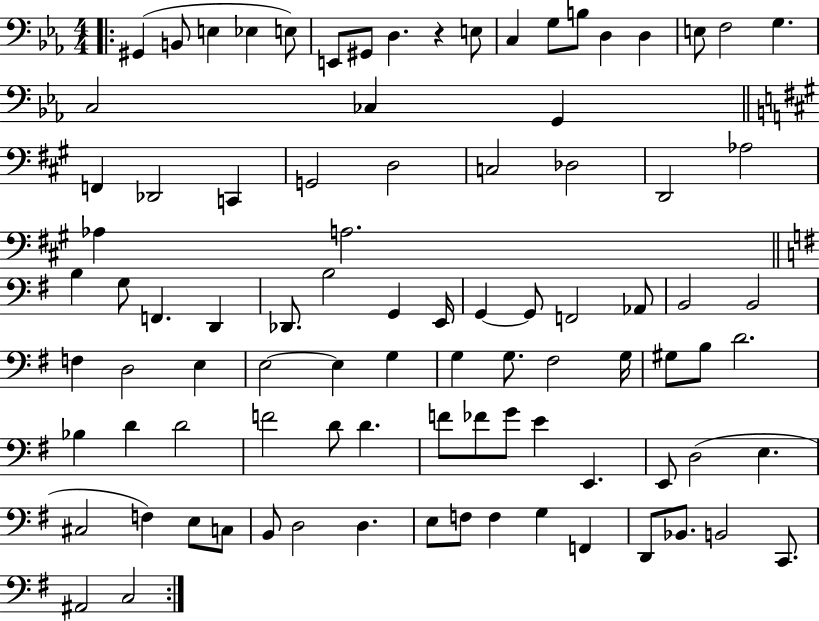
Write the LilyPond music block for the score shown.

{
  \clef bass
  \numericTimeSignature
  \time 4/4
  \key ees \major
  \repeat volta 2 { \bar ".|:" gis,4( b,8 e4 ees4 e8) | e,8 gis,8 d4. r4 e8 | c4 g8 b8 d4 d4 | e8 f2 g4. | \break c2 ces4 g,4 | \bar "||" \break \key a \major f,4 des,2 c,4 | g,2 d2 | c2 des2 | d,2 aes2 | \break aes4 a2. | \bar "||" \break \key e \minor b4 g8 f,4. d,4 | des,8. b2 g,4 e,16 | g,4~ g,8 f,2 aes,8 | b,2 b,2 | \break f4 d2 e4 | e2~ e4 g4 | g4 g8. fis2 g16 | gis8 b8 d'2. | \break bes4 d'4 d'2 | f'2 d'8 d'4. | f'8 fes'8 g'8 e'4 e,4. | e,8 d2( e4. | \break cis2 f4) e8 c8 | b,8 d2 d4. | e8 f8 f4 g4 f,4 | d,8 bes,8. b,2 c,8. | \break ais,2 c2 | }
}